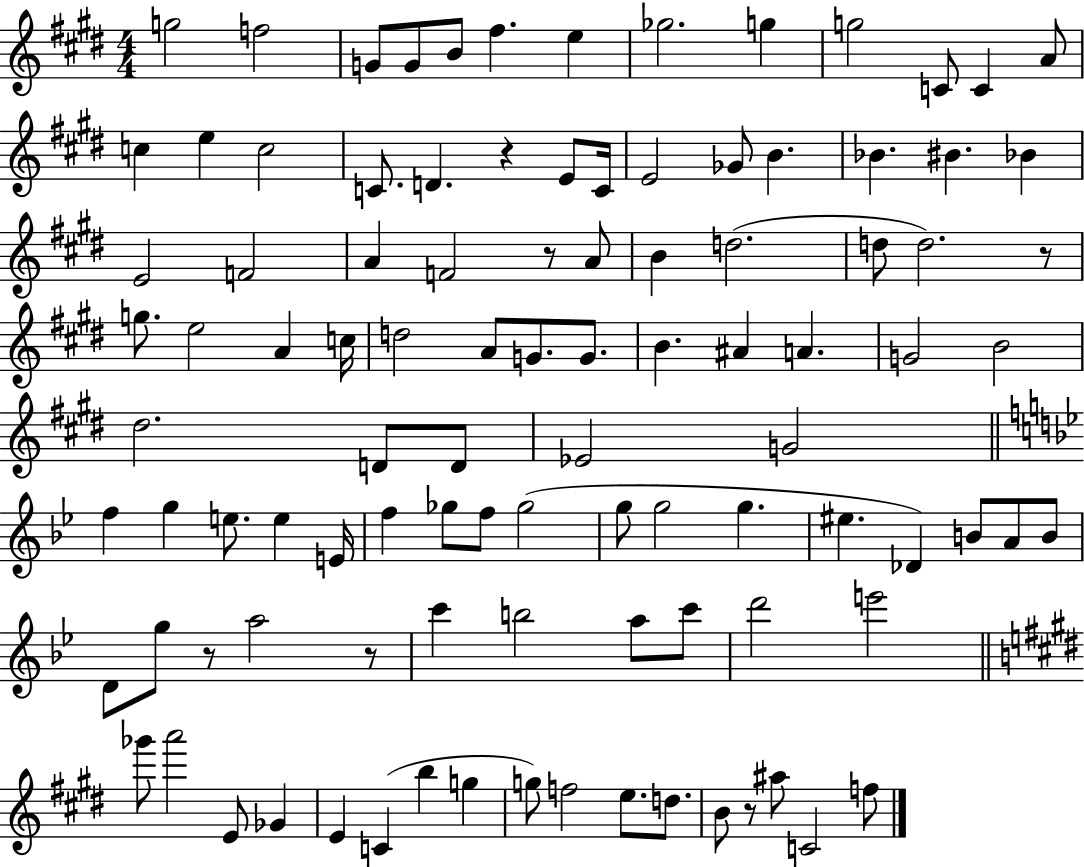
{
  \clef treble
  \numericTimeSignature
  \time 4/4
  \key e \major
  g''2 f''2 | g'8 g'8 b'8 fis''4. e''4 | ges''2. g''4 | g''2 c'8 c'4 a'8 | \break c''4 e''4 c''2 | c'8. d'4. r4 e'8 c'16 | e'2 ges'8 b'4. | bes'4. bis'4. bes'4 | \break e'2 f'2 | a'4 f'2 r8 a'8 | b'4 d''2.( | d''8 d''2.) r8 | \break g''8. e''2 a'4 c''16 | d''2 a'8 g'8. g'8. | b'4. ais'4 a'4. | g'2 b'2 | \break dis''2. d'8 d'8 | ees'2 g'2 | \bar "||" \break \key bes \major f''4 g''4 e''8. e''4 e'16 | f''4 ges''8 f''8 ges''2( | g''8 g''2 g''4. | eis''4. des'4) b'8 a'8 b'8 | \break d'8 g''8 r8 a''2 r8 | c'''4 b''2 a''8 c'''8 | d'''2 e'''2 | \bar "||" \break \key e \major ges'''8 a'''2 e'8 ges'4 | e'4 c'4( b''4 g''4 | g''8) f''2 e''8. d''8. | b'8 r8 ais''8 c'2 f''8 | \break \bar "|."
}